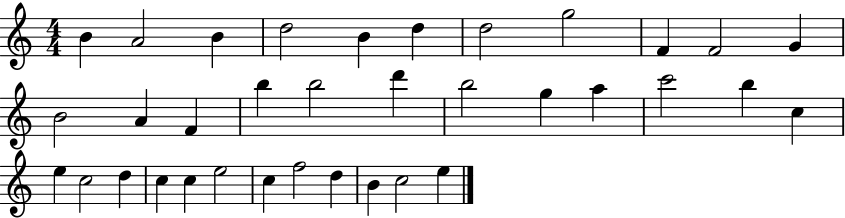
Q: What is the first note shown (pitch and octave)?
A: B4